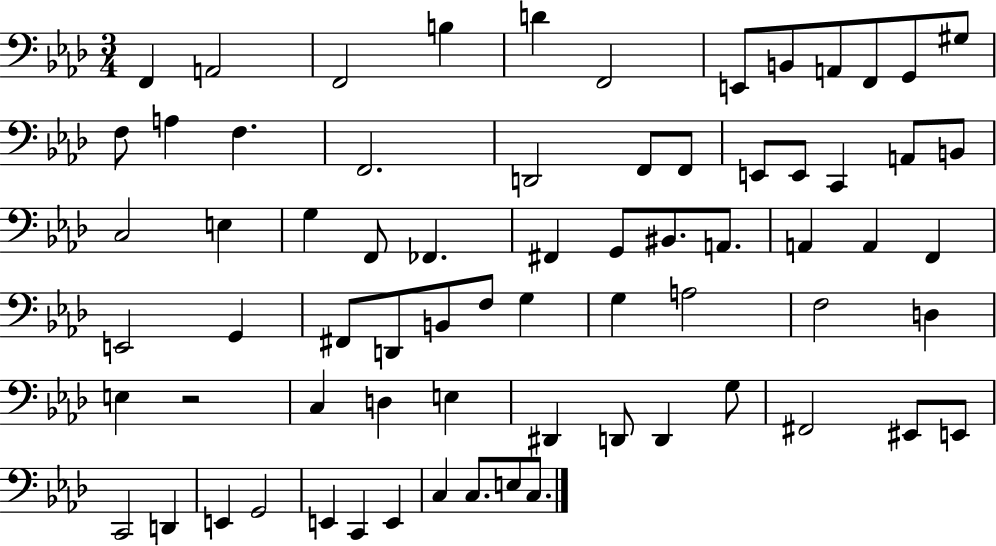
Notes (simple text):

F2/q A2/h F2/h B3/q D4/q F2/h E2/e B2/e A2/e F2/e G2/e G#3/e F3/e A3/q F3/q. F2/h. D2/h F2/e F2/e E2/e E2/e C2/q A2/e B2/e C3/h E3/q G3/q F2/e Fb2/q. F#2/q G2/e B#2/e. A2/e. A2/q A2/q F2/q E2/h G2/q F#2/e D2/e B2/e F3/e G3/q G3/q A3/h F3/h D3/q E3/q R/h C3/q D3/q E3/q D#2/q D2/e D2/q G3/e F#2/h E#2/e E2/e C2/h D2/q E2/q G2/h E2/q C2/q E2/q C3/q C3/e. E3/e C3/e.